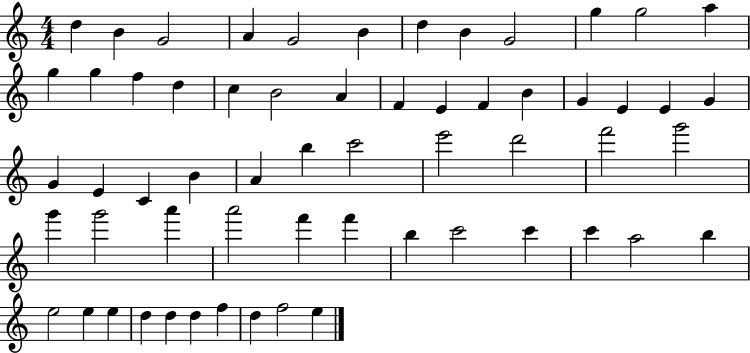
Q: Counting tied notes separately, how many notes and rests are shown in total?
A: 60